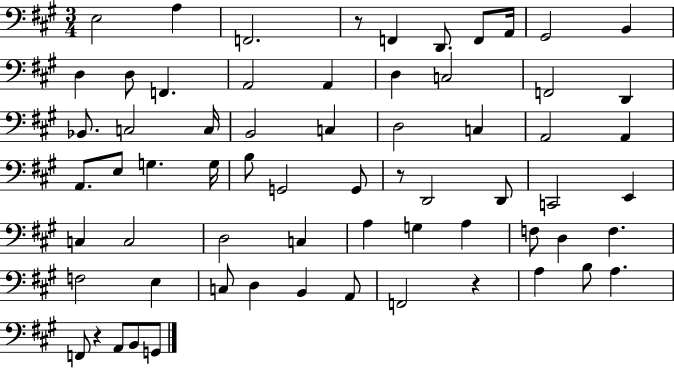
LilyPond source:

{
  \clef bass
  \numericTimeSignature
  \time 3/4
  \key a \major
  e2 a4 | f,2. | r8 f,4 d,8. f,8 a,16 | gis,2 b,4 | \break d4 d8 f,4. | a,2 a,4 | d4 c2 | f,2 d,4 | \break bes,8. c2 c16 | b,2 c4 | d2 c4 | a,2 a,4 | \break a,8. e8 g4. g16 | b8 g,2 g,8 | r8 d,2 d,8 | c,2 e,4 | \break c4 c2 | d2 c4 | a4 g4 a4 | f8 d4 f4. | \break f2 e4 | c8 d4 b,4 a,8 | f,2 r4 | a4 b8 a4. | \break f,8 r4 a,8 b,8 g,8 | \bar "|."
}